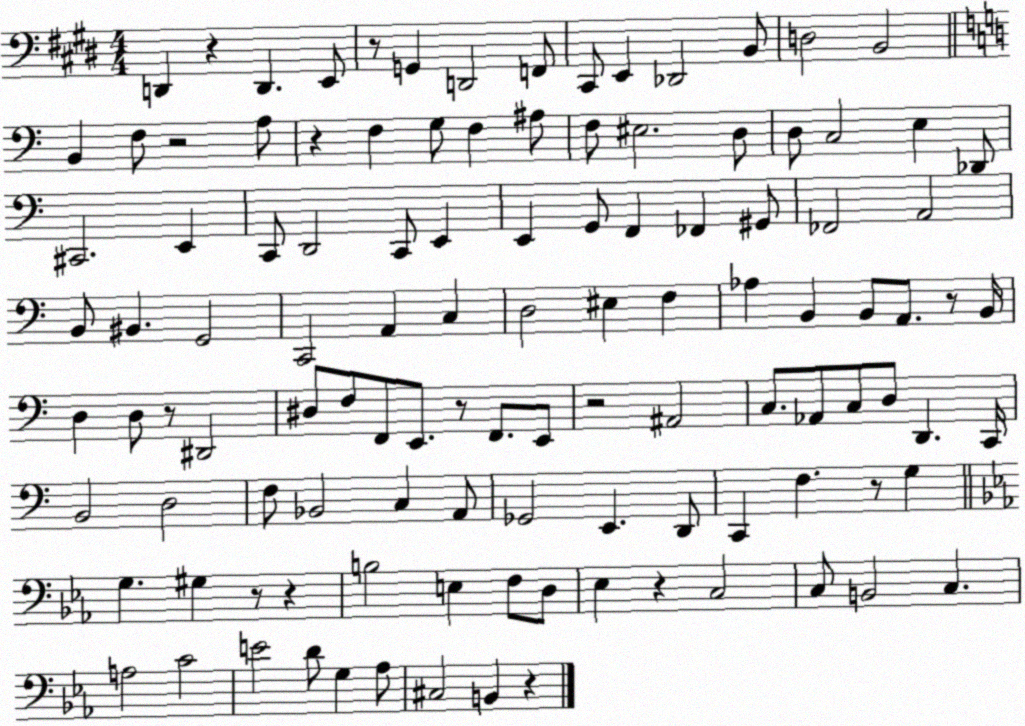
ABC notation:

X:1
T:
M:4/4
L:1/8
K:E clef=bass
=D,,2 z2 =D,,3 E,, | z =G,,2 =D,,4 =F,, | C,, E,,2 _D,,4 B,, | =D,4 B,,4 ||
K:C clef=bass
B,,2 F, z4 A, | z2 F,2 G, F,2 ^A, | F, ^E,6 D, | D, C,4 E,2 _D,, |
^C,,6 E,,2 | C,, D,,4 C,, E,,2 | E,,2 G,, F,,2 _F,,2 ^G,, | _F,,4 A,,4 |
B,, ^B,,3 G,,4 | C,,4 A,,2 C,2 | D,4 ^E,2 F,2 | _A,2 B,,2 B,, =A,,3/2 z B,,/2 |
D,2 D, z ^D,,4 | ^D, F, F,, E,,3/2 z F,,3/2 E,, | z4 ^A,,4 | C,3/2 _A,, C, D, D,,3 C,,/2 |
B,,4 D,4 | F, _B,,4 C,2 A,, | _G,,4 E,,3 D,, | C,,2 F,3 z G,2 ||
K:Eb clef=bass
G,3 ^G,2 z z2 | =B,4 =E,2 F, D, | E,2 z2 C,4 | C, =B,,4 C,3 |
=A,4 C4 | =E4 D G,2 A, | ^C,4 =B,,2 z2 |]